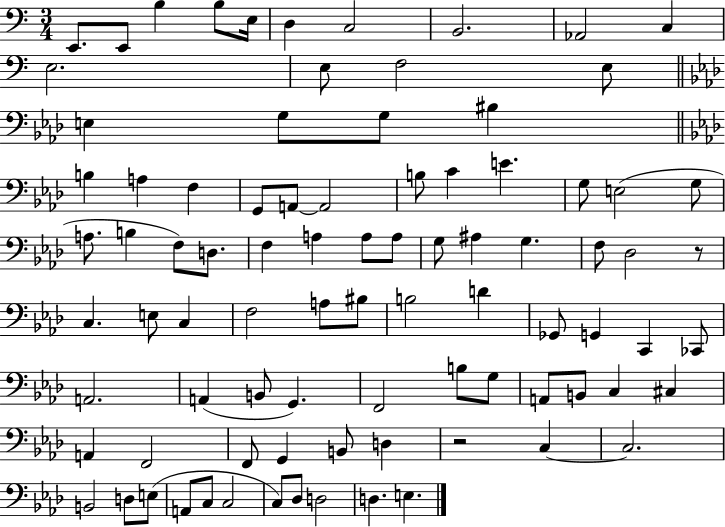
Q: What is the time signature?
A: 3/4